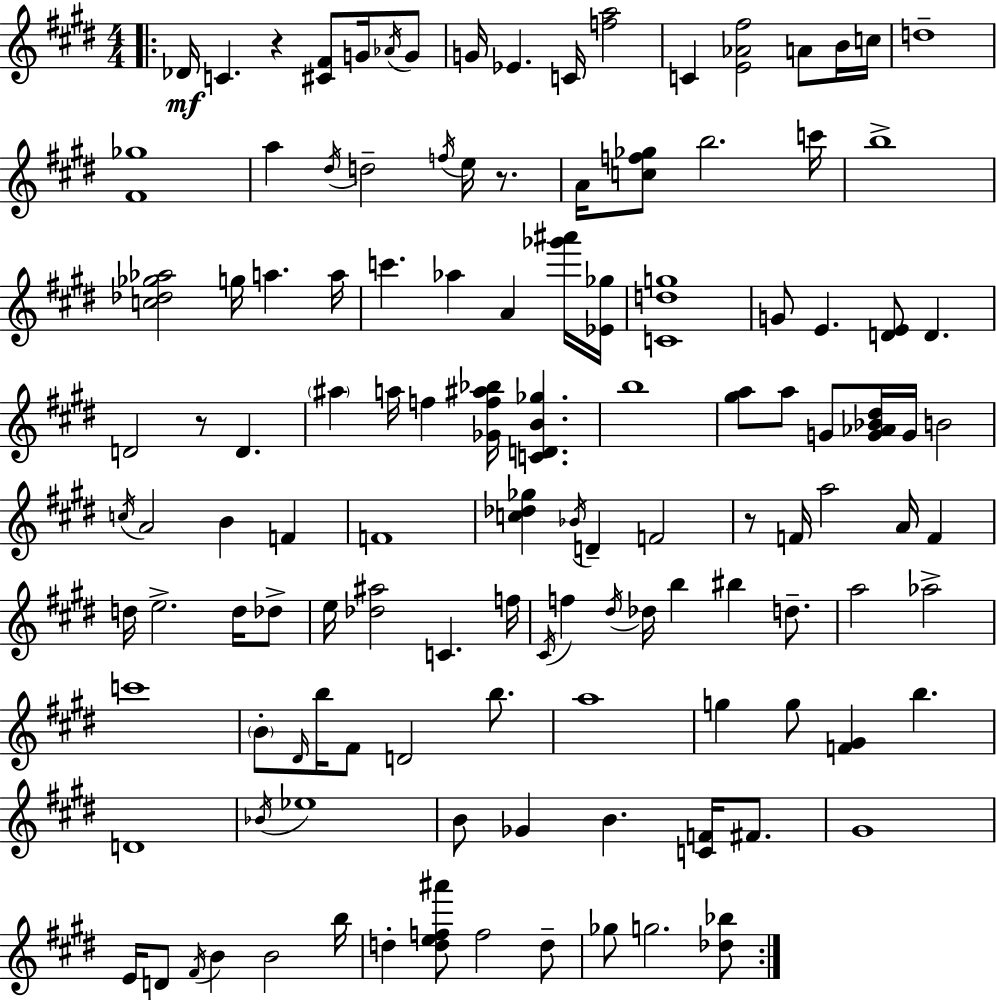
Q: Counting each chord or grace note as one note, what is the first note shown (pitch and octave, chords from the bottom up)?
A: Db4